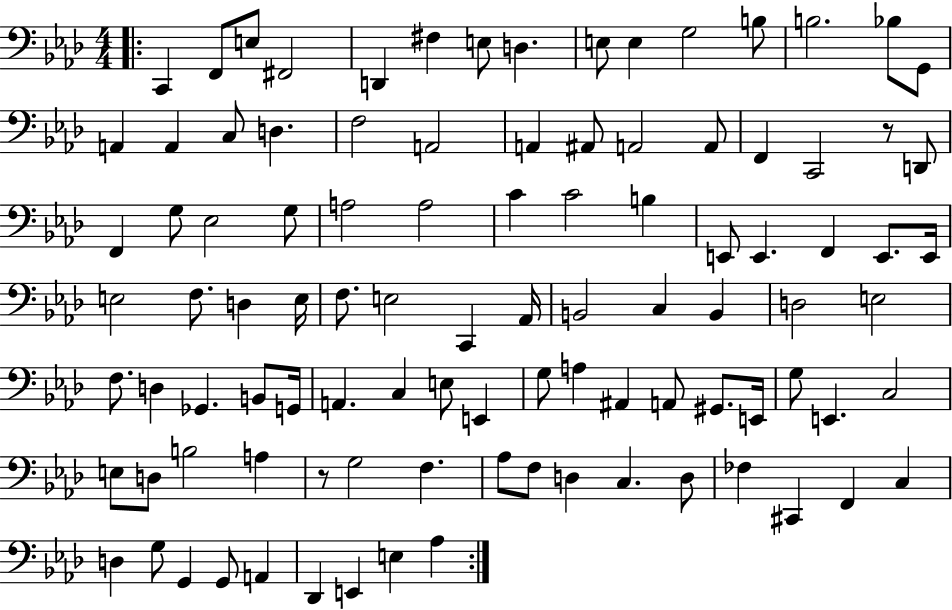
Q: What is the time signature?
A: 4/4